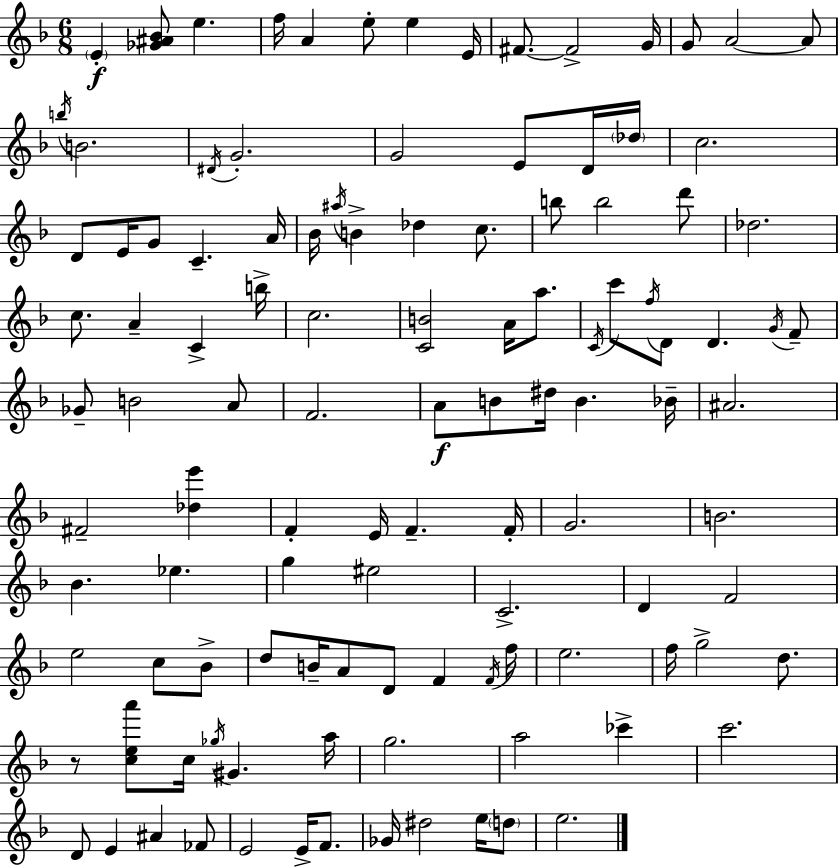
{
  \clef treble
  \numericTimeSignature
  \time 6/8
  \key f \major
  \parenthesize e'4-.\f <ges' ais' bes'>8 e''4. | f''16 a'4 e''8-. e''4 e'16 | fis'8.~ fis'2-> g'16 | g'8 a'2~ a'8 | \break \acciaccatura { b''16 } b'2. | \acciaccatura { dis'16 } g'2.-. | g'2 e'8 d'16 \parenthesize des''16 | c''2. | \break d'8 e'16 g'8 c'4.-- a'16 | bes'16 \acciaccatura { ais''16 } b'4-> des''4 c''8. | b''8 b''2 d'''8 | des''2. | \break c''8. a'4-- c'4-> b''16-> | c''2. | <c' b'>2 a'16 a''8. | \acciaccatura { c'16 } c'''8 \acciaccatura { f''16 } d'8 d'4. \acciaccatura { g'16 } f'8-- | \break ges'8-- b'2 a'8 | f'2. | a'8\f b'8 dis''16 b'4. bes'16-- | ais'2. | \break fis'2-- <des'' e'''>4 | f'4-. e'16 f'4.-- f'16-. | g'2. | b'2. | \break bes'4. ees''4. | g''4 eis''2 | c'2.-> | d'4 f'2 | \break e''2 c''8 bes'8-> | d''8 b'16-- a'8 d'8 f'4 \acciaccatura { f'16 } f''16 | e''2. | f''16 g''2-> d''8. | \break r8 <c'' e'' a'''>8 c''16 \acciaccatura { ges''16 } gis'4. a''16 | g''2. | a''2 ces'''4-> | c'''2. | \break d'8 e'4 ais'4 fes'8 | e'2 e'16-> f'8. | ges'16 dis''2 e''16 \parenthesize d''8 | e''2. | \break \bar "|."
}